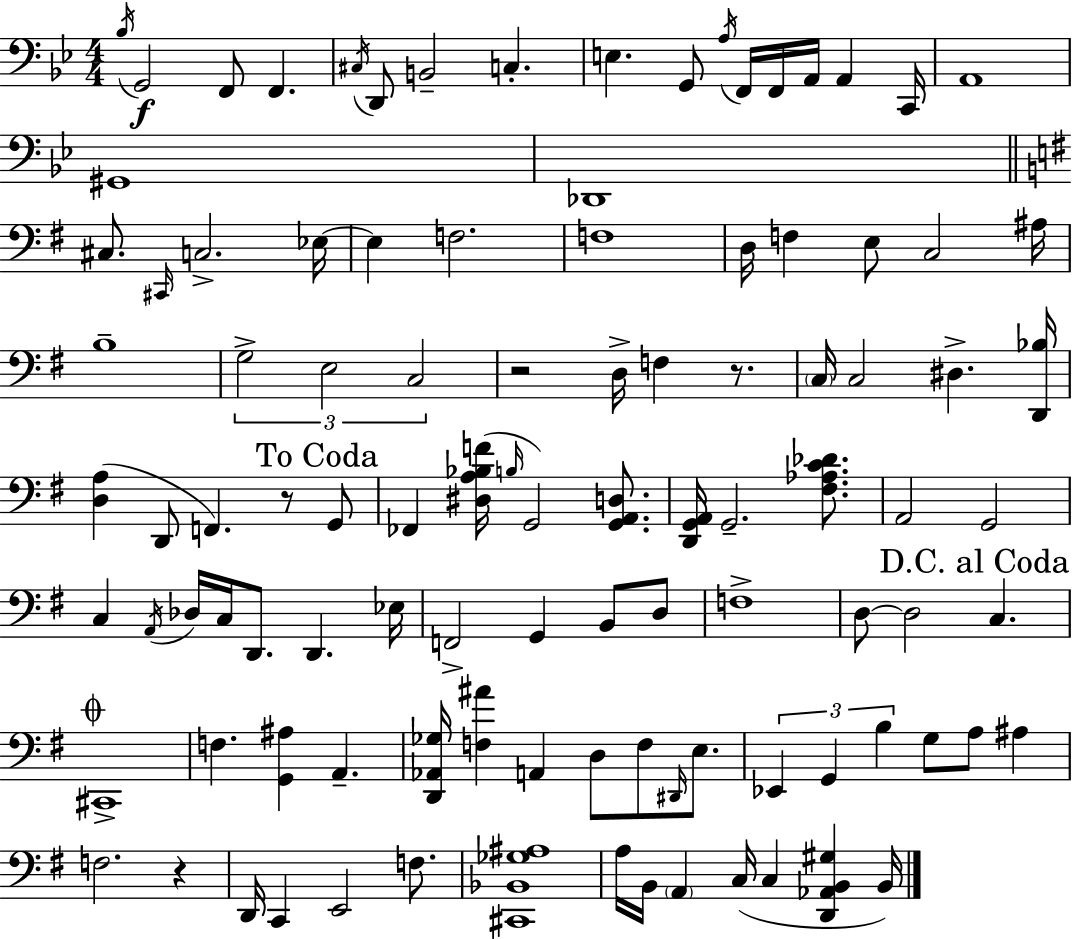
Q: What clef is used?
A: bass